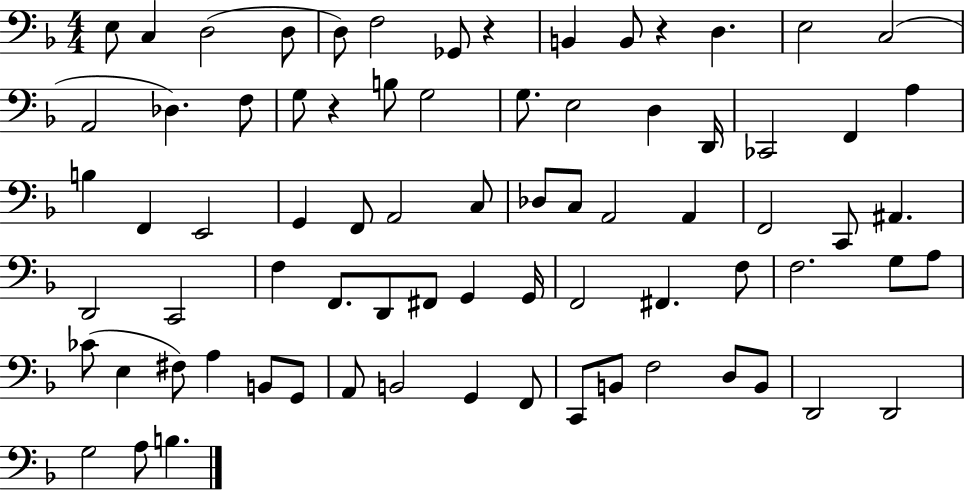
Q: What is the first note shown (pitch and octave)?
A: E3